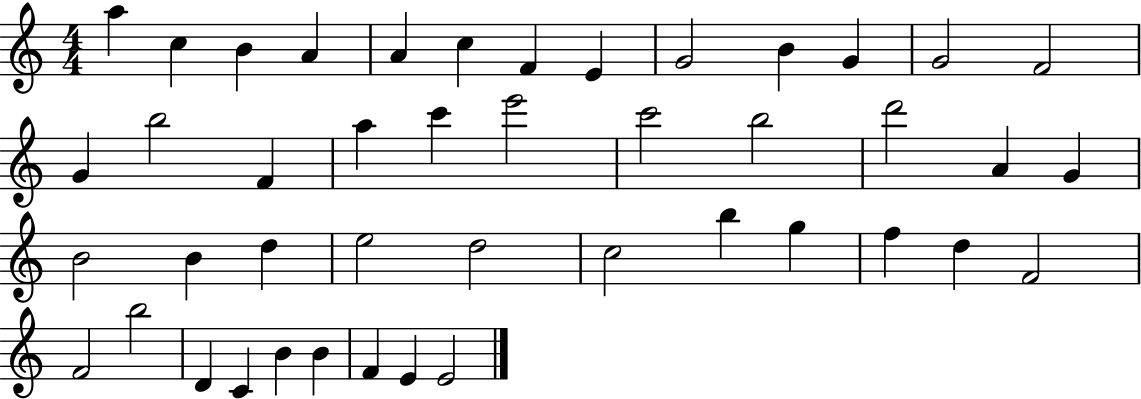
X:1
T:
M:4/4
L:1/8
K:C
a2 c2 B2 A2 | A2 c2 F2 E2 | G4 B2 G2 | G4 F4 |
G2 b4 F2 | a2 c'2 e'4 | c'4 b4 | d'4 A2 G2 |
B4 B2 d2 | e4 d4 | c4 b2 g2 | f2 d2 F4 |
F4 b4 | D2 C2 B2 B2 | F2 E2 E4 |]